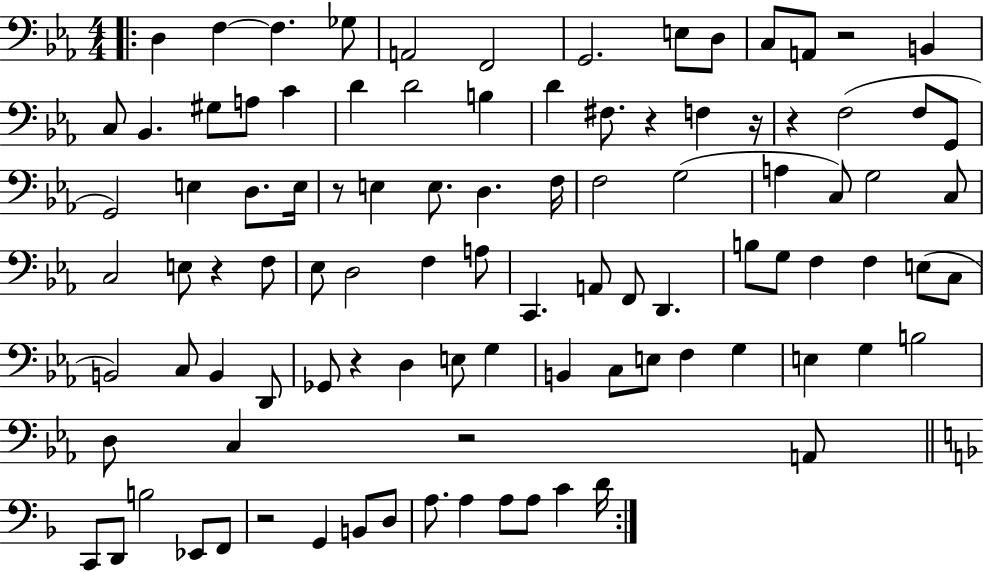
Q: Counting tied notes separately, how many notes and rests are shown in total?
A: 99